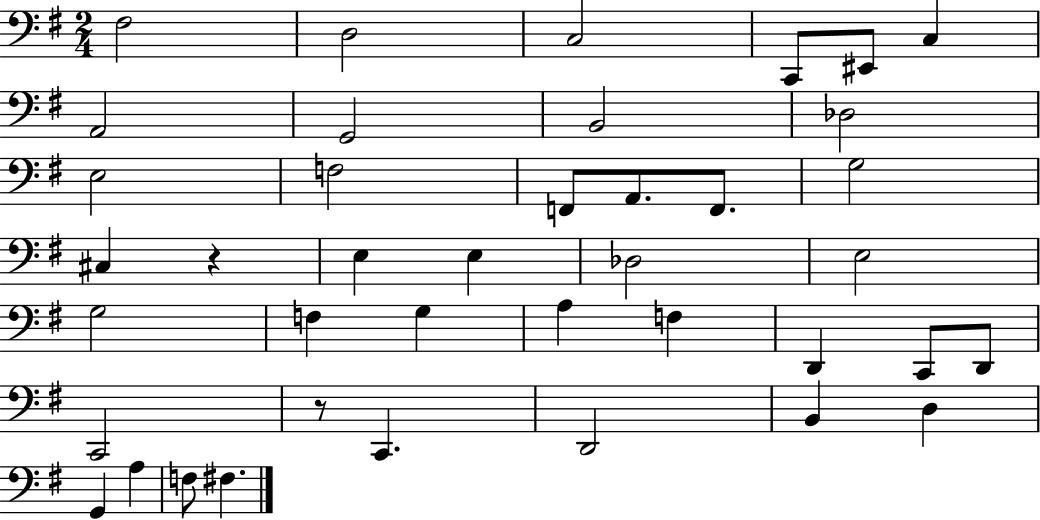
X:1
T:
M:2/4
L:1/8
K:G clef=bass
F,4 | D,4 | C,4 | C,, ^E,, C,2 |
A,,4 | G,,4 | B,,4 | _D,4 |
E,4 | =F,4 | =F,, A,,3/2 =F,,3/2 | G,4 |
^C,2 z2 | E,2 E,2 | _D,4 | E,4 |
G,4 | =F,2 G,2 | A,2 =F,2 | D,,2 C,, D,, |
C,,4 | z C,,3 | D,,4 | B,,2 D,2 |
G,,2 A,2 | =F, ^F,3 |]